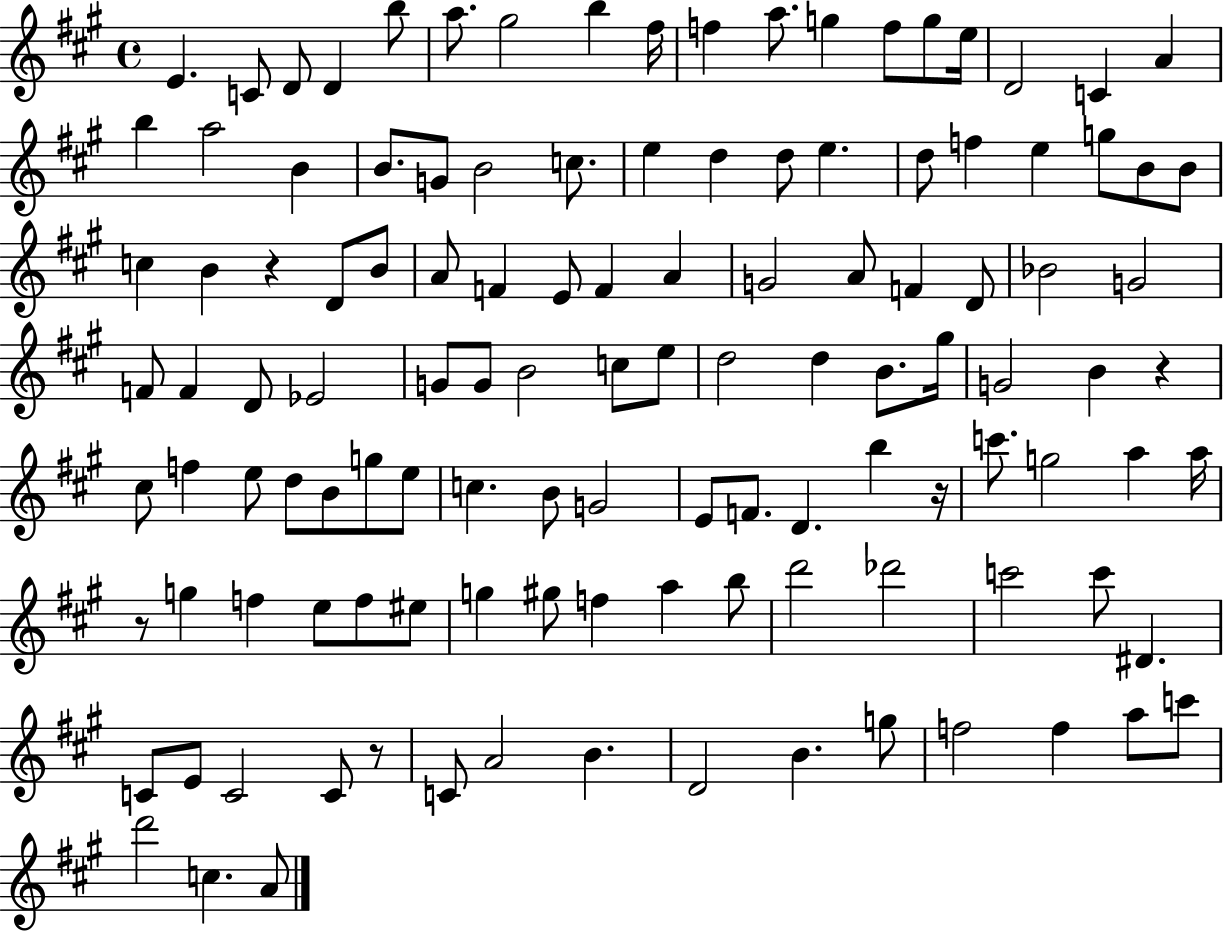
E4/q. C4/e D4/e D4/q B5/e A5/e. G#5/h B5/q F#5/s F5/q A5/e. G5/q F5/e G5/e E5/s D4/h C4/q A4/q B5/q A5/h B4/q B4/e. G4/e B4/h C5/e. E5/q D5/q D5/e E5/q. D5/e F5/q E5/q G5/e B4/e B4/e C5/q B4/q R/q D4/e B4/e A4/e F4/q E4/e F4/q A4/q G4/h A4/e F4/q D4/e Bb4/h G4/h F4/e F4/q D4/e Eb4/h G4/e G4/e B4/h C5/e E5/e D5/h D5/q B4/e. G#5/s G4/h B4/q R/q C#5/e F5/q E5/e D5/e B4/e G5/e E5/e C5/q. B4/e G4/h E4/e F4/e. D4/q. B5/q R/s C6/e. G5/h A5/q A5/s R/e G5/q F5/q E5/e F5/e E#5/e G5/q G#5/e F5/q A5/q B5/e D6/h Db6/h C6/h C6/e D#4/q. C4/e E4/e C4/h C4/e R/e C4/e A4/h B4/q. D4/h B4/q. G5/e F5/h F5/q A5/e C6/e D6/h C5/q. A4/e